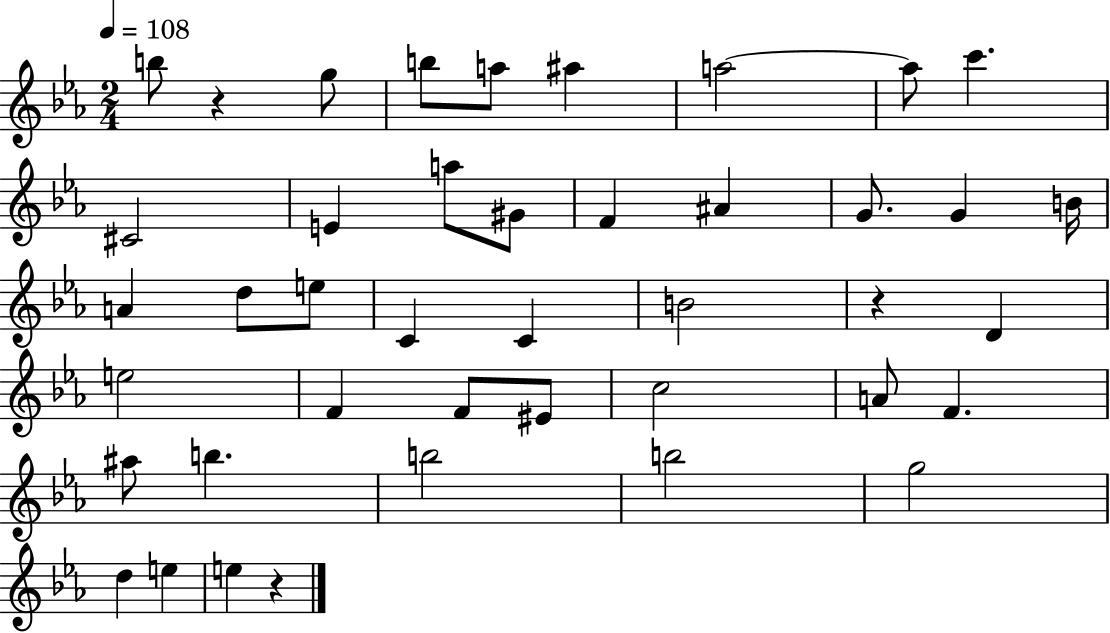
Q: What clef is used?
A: treble